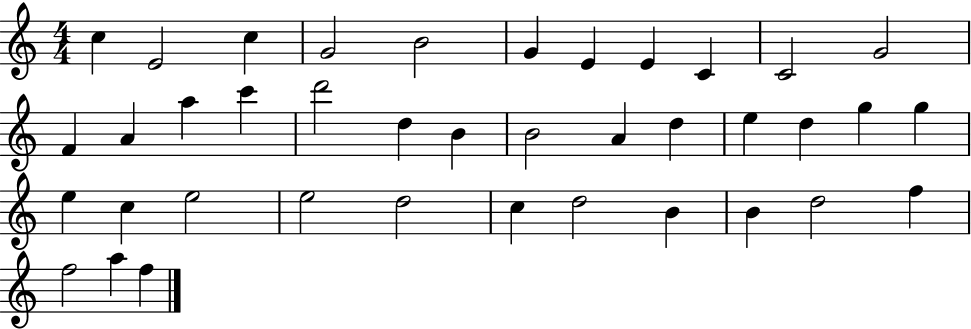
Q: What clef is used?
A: treble